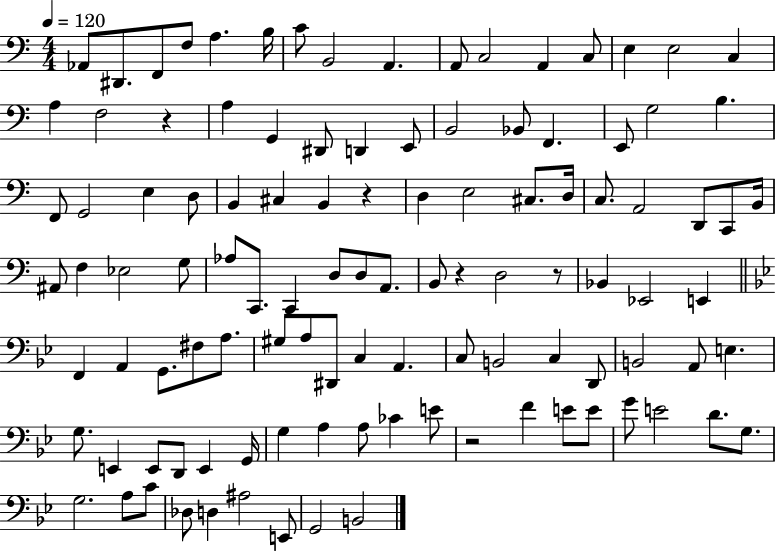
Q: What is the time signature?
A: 4/4